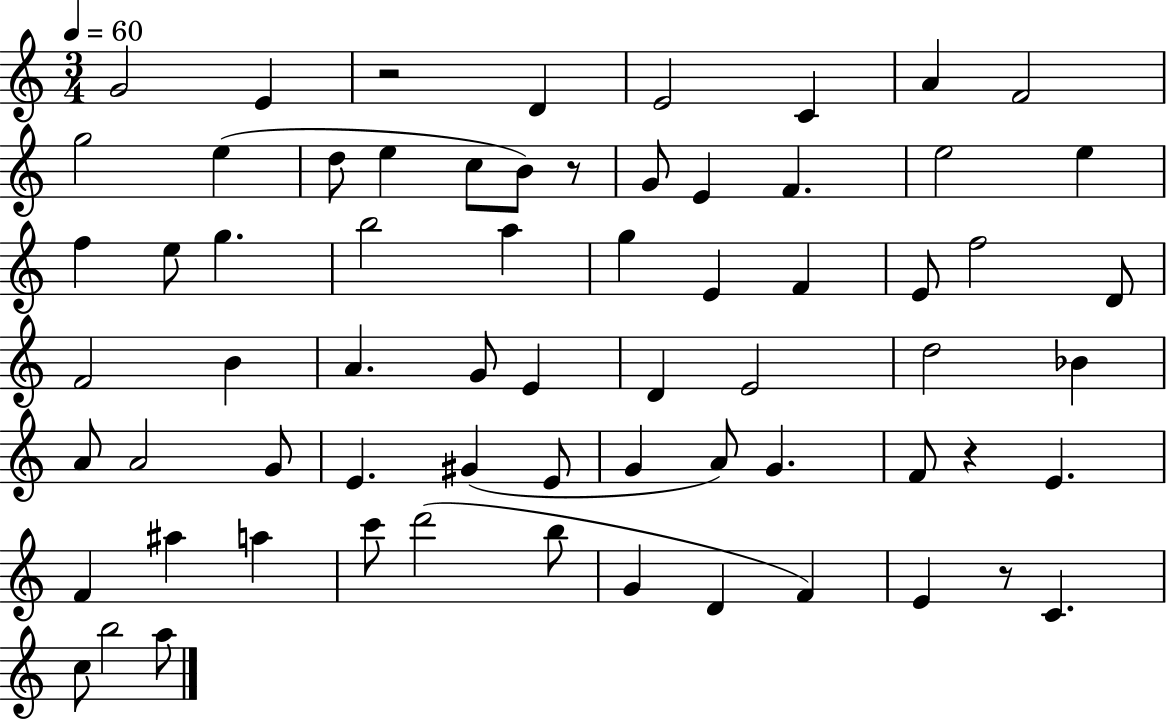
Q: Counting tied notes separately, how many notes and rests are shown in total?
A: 67